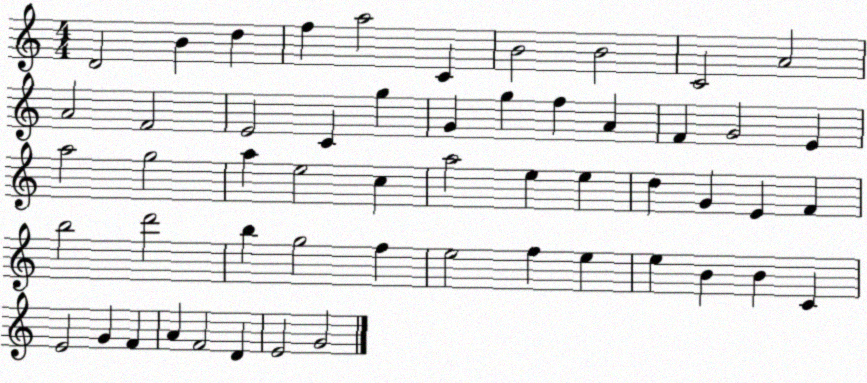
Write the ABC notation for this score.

X:1
T:
M:4/4
L:1/8
K:C
D4 B2 d2 | f2 a4 C2 | B4 B4 | C4 A4 |
A4 F4 | E4 C2 g2 | G2 g2 f2 A2 | F2 G4 E2 |
a4 g4 | a2 e4 c2 | a4 e2 e2 | d2 G2 E2 F2 |
b4 d'4 | b2 g4 f2 | e4 f2 e2 | e2 B2 B2 C2 |
E4 G2 F2 | A2 F4 D2 | E4 G4 |]